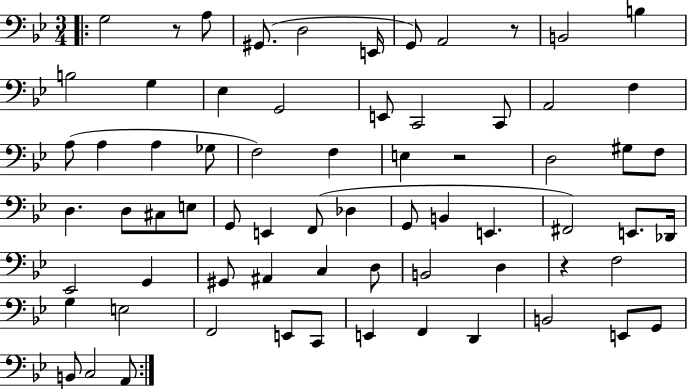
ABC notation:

X:1
T:
M:3/4
L:1/8
K:Bb clef=bass
|: G,4 z A, | (^G,,3/2 D,4 =E,,/2 | G,,) A,,4 z | =B,,4 =B,2 |
=B,4 G,2 | E,2 G,,4 | =E,, C,,4 C,, | A,,4 F,2 |
(A, A,2 A,2 _G, | F,4) F,2 | =E,2 z4 | D,4 ^G, F, |
D,3 D, ^C, =E, | G,, =E,,2 (F,, _D,2 | G,, =B,,2 =E,,3 | ^F,,4) =E,,3/2 _D,,/2 |
E,,4 G,,2 | ^G,, ^A,,2 C,2 D, | =B,,4 D,2 | z2 F,4 |
G,2 =E,4 | F,,4 =E,, C,, | =E,,2 F,,2 D,,2 | =B,,4 =E,, G,, |
=B,, C,4 A,, :|